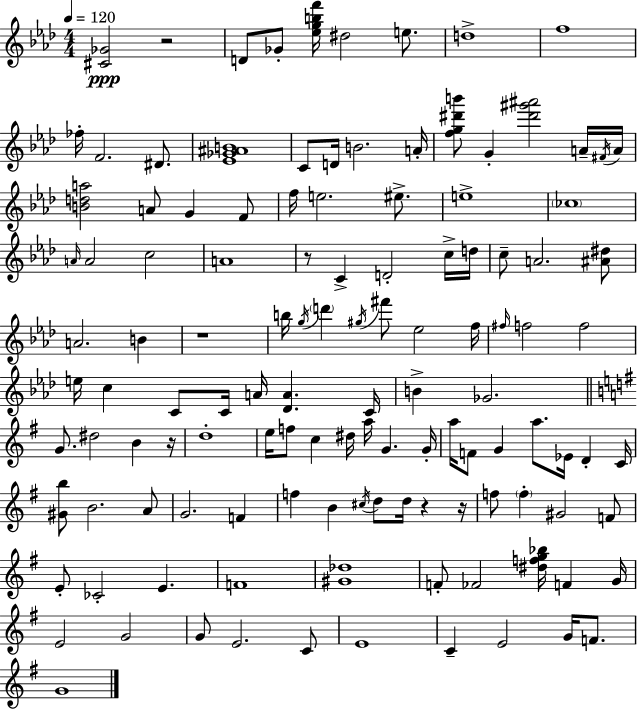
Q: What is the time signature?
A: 4/4